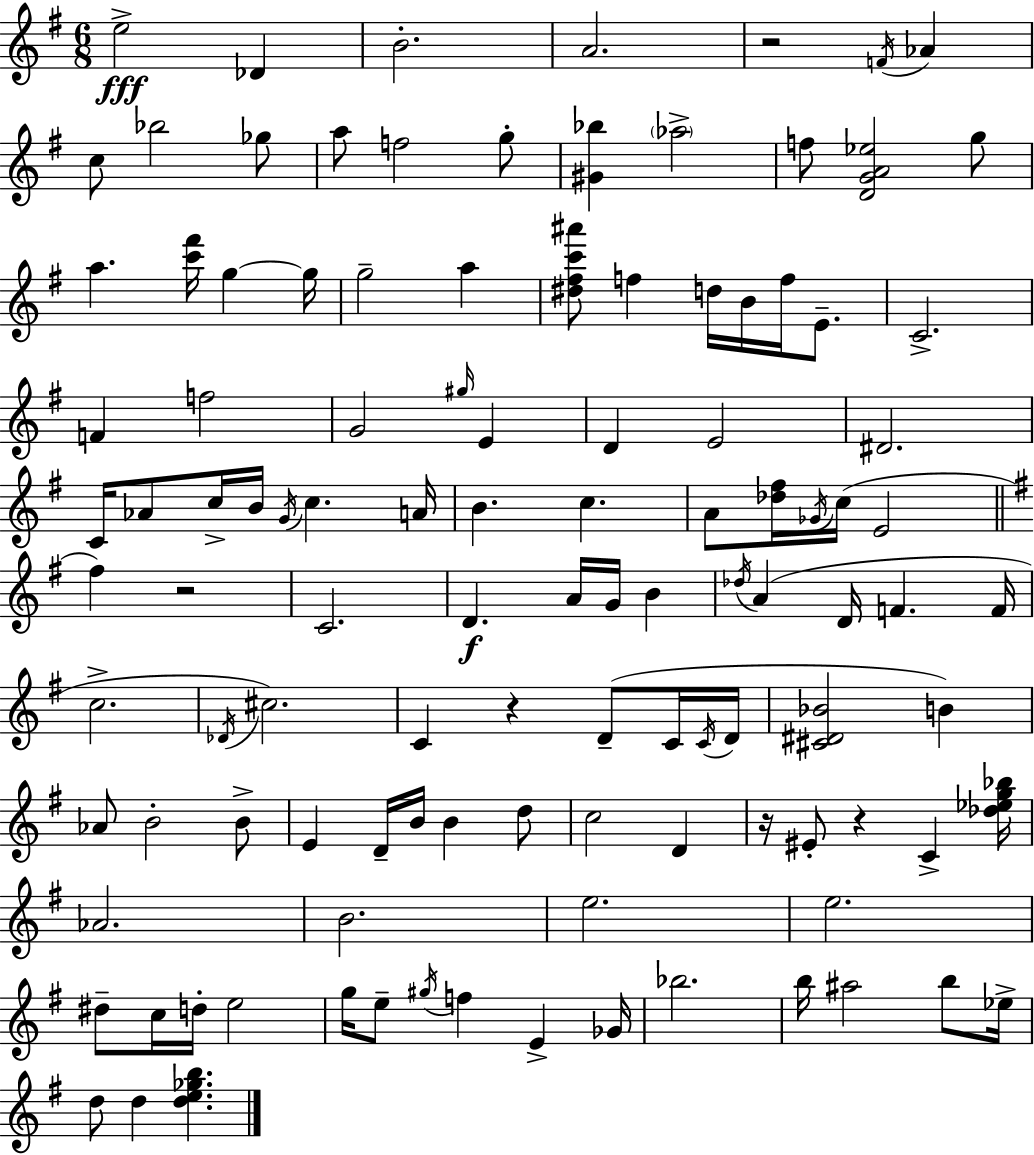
X:1
T:
M:6/8
L:1/8
K:G
!fff!!accent!e4 _D2 | .B6 | A6 | z4 {/=F/2} _A2 |
c _b4 _g | a =f4 .g | [^G_b]2 !accent!_a4 | =f [DGA_e]4 g |
a3 [c'f']/2 g2- g/2 | !tenuto!g4 a2 | [^dfc'^a'] =f2 =d/2 B/2 =f/2 !tenuto!E3/2 | !accent!C6 |
=F2 =f4 | G4 {^g/2} E2 | D2 E4 | ^D6 |
C/2 _A !accent!c/2 B/2 {/G/2} c3 =A/2 | B3 c3 | A [_df]/2 {/_G/2} (c/2 E4 ||
K:G
f2) z4 | C6 | !f!D3 A/2 G/2 B2 | {/_d/2} (A2 =D/2 =F3 =F/2 |
!accent!c6 | {/_D/2} ^c6) | C2 z2 (!tenuto!D C/2 {/C/2} D/2 | [^C^D_B]4 =B2) |
_A .B4 !accent!B | E2 !tenuto!D/2 B/2 B2 d | c4 D2 | z/2 .^E z2 !accent!C2 [_d_eg_b]/2 |
_A6 | B6 | e6 | e6 |
!tenuto!^d c/2 .=d/2 e4 | g/2 !tenuto!e {/^g/2} =f2 !accent!E2 _G/2 | _b6 | b/2 ^a4 b !accent!_e/2 |
d d2 [de_gb]3 |]